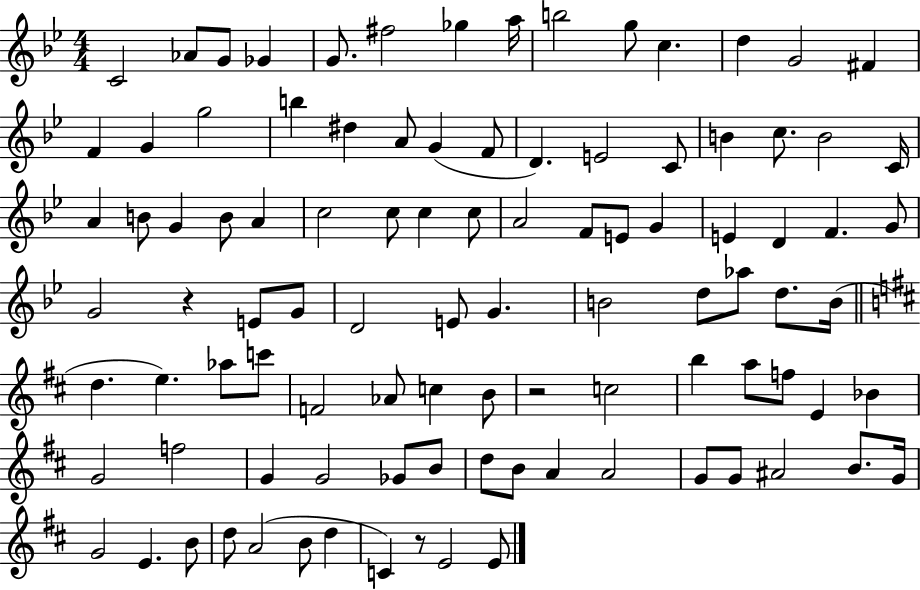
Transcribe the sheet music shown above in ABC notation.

X:1
T:
M:4/4
L:1/8
K:Bb
C4 _A G _G2 | G3/2 ^f4 _g2 a/2 | =b4 g c3 | d2 G4 ^F2 |
F2 G2 g4 | =b2 ^d2 A (G2 F | D3) =E4 C | =B2 c3/2 =B4 C/2 |
A2 =B G2 =B A2 | c4 c c2 c | A4 F =E G2 | =E2 D2 F3 G |
G4 z2 =E G | D4 =E G3 | =B4 d _a d3/2 (=B/2 ||
K:D
d3 e3) _a =c' | =F4 _A =c2 B | z4 =c4 | b2 a =f E2 _B2 |
G4 =f4 | G2 G4 _G B | d B A2 A4 | G G ^A4 B3/2 G/2 |
G4 E3 B | d (A4 B d2 | =C2) z E4 E |]